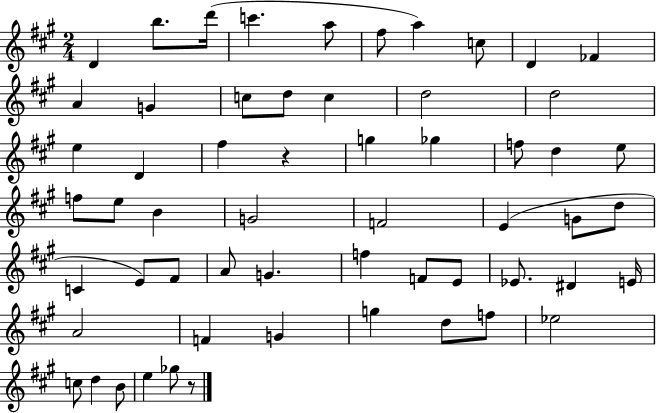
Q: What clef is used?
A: treble